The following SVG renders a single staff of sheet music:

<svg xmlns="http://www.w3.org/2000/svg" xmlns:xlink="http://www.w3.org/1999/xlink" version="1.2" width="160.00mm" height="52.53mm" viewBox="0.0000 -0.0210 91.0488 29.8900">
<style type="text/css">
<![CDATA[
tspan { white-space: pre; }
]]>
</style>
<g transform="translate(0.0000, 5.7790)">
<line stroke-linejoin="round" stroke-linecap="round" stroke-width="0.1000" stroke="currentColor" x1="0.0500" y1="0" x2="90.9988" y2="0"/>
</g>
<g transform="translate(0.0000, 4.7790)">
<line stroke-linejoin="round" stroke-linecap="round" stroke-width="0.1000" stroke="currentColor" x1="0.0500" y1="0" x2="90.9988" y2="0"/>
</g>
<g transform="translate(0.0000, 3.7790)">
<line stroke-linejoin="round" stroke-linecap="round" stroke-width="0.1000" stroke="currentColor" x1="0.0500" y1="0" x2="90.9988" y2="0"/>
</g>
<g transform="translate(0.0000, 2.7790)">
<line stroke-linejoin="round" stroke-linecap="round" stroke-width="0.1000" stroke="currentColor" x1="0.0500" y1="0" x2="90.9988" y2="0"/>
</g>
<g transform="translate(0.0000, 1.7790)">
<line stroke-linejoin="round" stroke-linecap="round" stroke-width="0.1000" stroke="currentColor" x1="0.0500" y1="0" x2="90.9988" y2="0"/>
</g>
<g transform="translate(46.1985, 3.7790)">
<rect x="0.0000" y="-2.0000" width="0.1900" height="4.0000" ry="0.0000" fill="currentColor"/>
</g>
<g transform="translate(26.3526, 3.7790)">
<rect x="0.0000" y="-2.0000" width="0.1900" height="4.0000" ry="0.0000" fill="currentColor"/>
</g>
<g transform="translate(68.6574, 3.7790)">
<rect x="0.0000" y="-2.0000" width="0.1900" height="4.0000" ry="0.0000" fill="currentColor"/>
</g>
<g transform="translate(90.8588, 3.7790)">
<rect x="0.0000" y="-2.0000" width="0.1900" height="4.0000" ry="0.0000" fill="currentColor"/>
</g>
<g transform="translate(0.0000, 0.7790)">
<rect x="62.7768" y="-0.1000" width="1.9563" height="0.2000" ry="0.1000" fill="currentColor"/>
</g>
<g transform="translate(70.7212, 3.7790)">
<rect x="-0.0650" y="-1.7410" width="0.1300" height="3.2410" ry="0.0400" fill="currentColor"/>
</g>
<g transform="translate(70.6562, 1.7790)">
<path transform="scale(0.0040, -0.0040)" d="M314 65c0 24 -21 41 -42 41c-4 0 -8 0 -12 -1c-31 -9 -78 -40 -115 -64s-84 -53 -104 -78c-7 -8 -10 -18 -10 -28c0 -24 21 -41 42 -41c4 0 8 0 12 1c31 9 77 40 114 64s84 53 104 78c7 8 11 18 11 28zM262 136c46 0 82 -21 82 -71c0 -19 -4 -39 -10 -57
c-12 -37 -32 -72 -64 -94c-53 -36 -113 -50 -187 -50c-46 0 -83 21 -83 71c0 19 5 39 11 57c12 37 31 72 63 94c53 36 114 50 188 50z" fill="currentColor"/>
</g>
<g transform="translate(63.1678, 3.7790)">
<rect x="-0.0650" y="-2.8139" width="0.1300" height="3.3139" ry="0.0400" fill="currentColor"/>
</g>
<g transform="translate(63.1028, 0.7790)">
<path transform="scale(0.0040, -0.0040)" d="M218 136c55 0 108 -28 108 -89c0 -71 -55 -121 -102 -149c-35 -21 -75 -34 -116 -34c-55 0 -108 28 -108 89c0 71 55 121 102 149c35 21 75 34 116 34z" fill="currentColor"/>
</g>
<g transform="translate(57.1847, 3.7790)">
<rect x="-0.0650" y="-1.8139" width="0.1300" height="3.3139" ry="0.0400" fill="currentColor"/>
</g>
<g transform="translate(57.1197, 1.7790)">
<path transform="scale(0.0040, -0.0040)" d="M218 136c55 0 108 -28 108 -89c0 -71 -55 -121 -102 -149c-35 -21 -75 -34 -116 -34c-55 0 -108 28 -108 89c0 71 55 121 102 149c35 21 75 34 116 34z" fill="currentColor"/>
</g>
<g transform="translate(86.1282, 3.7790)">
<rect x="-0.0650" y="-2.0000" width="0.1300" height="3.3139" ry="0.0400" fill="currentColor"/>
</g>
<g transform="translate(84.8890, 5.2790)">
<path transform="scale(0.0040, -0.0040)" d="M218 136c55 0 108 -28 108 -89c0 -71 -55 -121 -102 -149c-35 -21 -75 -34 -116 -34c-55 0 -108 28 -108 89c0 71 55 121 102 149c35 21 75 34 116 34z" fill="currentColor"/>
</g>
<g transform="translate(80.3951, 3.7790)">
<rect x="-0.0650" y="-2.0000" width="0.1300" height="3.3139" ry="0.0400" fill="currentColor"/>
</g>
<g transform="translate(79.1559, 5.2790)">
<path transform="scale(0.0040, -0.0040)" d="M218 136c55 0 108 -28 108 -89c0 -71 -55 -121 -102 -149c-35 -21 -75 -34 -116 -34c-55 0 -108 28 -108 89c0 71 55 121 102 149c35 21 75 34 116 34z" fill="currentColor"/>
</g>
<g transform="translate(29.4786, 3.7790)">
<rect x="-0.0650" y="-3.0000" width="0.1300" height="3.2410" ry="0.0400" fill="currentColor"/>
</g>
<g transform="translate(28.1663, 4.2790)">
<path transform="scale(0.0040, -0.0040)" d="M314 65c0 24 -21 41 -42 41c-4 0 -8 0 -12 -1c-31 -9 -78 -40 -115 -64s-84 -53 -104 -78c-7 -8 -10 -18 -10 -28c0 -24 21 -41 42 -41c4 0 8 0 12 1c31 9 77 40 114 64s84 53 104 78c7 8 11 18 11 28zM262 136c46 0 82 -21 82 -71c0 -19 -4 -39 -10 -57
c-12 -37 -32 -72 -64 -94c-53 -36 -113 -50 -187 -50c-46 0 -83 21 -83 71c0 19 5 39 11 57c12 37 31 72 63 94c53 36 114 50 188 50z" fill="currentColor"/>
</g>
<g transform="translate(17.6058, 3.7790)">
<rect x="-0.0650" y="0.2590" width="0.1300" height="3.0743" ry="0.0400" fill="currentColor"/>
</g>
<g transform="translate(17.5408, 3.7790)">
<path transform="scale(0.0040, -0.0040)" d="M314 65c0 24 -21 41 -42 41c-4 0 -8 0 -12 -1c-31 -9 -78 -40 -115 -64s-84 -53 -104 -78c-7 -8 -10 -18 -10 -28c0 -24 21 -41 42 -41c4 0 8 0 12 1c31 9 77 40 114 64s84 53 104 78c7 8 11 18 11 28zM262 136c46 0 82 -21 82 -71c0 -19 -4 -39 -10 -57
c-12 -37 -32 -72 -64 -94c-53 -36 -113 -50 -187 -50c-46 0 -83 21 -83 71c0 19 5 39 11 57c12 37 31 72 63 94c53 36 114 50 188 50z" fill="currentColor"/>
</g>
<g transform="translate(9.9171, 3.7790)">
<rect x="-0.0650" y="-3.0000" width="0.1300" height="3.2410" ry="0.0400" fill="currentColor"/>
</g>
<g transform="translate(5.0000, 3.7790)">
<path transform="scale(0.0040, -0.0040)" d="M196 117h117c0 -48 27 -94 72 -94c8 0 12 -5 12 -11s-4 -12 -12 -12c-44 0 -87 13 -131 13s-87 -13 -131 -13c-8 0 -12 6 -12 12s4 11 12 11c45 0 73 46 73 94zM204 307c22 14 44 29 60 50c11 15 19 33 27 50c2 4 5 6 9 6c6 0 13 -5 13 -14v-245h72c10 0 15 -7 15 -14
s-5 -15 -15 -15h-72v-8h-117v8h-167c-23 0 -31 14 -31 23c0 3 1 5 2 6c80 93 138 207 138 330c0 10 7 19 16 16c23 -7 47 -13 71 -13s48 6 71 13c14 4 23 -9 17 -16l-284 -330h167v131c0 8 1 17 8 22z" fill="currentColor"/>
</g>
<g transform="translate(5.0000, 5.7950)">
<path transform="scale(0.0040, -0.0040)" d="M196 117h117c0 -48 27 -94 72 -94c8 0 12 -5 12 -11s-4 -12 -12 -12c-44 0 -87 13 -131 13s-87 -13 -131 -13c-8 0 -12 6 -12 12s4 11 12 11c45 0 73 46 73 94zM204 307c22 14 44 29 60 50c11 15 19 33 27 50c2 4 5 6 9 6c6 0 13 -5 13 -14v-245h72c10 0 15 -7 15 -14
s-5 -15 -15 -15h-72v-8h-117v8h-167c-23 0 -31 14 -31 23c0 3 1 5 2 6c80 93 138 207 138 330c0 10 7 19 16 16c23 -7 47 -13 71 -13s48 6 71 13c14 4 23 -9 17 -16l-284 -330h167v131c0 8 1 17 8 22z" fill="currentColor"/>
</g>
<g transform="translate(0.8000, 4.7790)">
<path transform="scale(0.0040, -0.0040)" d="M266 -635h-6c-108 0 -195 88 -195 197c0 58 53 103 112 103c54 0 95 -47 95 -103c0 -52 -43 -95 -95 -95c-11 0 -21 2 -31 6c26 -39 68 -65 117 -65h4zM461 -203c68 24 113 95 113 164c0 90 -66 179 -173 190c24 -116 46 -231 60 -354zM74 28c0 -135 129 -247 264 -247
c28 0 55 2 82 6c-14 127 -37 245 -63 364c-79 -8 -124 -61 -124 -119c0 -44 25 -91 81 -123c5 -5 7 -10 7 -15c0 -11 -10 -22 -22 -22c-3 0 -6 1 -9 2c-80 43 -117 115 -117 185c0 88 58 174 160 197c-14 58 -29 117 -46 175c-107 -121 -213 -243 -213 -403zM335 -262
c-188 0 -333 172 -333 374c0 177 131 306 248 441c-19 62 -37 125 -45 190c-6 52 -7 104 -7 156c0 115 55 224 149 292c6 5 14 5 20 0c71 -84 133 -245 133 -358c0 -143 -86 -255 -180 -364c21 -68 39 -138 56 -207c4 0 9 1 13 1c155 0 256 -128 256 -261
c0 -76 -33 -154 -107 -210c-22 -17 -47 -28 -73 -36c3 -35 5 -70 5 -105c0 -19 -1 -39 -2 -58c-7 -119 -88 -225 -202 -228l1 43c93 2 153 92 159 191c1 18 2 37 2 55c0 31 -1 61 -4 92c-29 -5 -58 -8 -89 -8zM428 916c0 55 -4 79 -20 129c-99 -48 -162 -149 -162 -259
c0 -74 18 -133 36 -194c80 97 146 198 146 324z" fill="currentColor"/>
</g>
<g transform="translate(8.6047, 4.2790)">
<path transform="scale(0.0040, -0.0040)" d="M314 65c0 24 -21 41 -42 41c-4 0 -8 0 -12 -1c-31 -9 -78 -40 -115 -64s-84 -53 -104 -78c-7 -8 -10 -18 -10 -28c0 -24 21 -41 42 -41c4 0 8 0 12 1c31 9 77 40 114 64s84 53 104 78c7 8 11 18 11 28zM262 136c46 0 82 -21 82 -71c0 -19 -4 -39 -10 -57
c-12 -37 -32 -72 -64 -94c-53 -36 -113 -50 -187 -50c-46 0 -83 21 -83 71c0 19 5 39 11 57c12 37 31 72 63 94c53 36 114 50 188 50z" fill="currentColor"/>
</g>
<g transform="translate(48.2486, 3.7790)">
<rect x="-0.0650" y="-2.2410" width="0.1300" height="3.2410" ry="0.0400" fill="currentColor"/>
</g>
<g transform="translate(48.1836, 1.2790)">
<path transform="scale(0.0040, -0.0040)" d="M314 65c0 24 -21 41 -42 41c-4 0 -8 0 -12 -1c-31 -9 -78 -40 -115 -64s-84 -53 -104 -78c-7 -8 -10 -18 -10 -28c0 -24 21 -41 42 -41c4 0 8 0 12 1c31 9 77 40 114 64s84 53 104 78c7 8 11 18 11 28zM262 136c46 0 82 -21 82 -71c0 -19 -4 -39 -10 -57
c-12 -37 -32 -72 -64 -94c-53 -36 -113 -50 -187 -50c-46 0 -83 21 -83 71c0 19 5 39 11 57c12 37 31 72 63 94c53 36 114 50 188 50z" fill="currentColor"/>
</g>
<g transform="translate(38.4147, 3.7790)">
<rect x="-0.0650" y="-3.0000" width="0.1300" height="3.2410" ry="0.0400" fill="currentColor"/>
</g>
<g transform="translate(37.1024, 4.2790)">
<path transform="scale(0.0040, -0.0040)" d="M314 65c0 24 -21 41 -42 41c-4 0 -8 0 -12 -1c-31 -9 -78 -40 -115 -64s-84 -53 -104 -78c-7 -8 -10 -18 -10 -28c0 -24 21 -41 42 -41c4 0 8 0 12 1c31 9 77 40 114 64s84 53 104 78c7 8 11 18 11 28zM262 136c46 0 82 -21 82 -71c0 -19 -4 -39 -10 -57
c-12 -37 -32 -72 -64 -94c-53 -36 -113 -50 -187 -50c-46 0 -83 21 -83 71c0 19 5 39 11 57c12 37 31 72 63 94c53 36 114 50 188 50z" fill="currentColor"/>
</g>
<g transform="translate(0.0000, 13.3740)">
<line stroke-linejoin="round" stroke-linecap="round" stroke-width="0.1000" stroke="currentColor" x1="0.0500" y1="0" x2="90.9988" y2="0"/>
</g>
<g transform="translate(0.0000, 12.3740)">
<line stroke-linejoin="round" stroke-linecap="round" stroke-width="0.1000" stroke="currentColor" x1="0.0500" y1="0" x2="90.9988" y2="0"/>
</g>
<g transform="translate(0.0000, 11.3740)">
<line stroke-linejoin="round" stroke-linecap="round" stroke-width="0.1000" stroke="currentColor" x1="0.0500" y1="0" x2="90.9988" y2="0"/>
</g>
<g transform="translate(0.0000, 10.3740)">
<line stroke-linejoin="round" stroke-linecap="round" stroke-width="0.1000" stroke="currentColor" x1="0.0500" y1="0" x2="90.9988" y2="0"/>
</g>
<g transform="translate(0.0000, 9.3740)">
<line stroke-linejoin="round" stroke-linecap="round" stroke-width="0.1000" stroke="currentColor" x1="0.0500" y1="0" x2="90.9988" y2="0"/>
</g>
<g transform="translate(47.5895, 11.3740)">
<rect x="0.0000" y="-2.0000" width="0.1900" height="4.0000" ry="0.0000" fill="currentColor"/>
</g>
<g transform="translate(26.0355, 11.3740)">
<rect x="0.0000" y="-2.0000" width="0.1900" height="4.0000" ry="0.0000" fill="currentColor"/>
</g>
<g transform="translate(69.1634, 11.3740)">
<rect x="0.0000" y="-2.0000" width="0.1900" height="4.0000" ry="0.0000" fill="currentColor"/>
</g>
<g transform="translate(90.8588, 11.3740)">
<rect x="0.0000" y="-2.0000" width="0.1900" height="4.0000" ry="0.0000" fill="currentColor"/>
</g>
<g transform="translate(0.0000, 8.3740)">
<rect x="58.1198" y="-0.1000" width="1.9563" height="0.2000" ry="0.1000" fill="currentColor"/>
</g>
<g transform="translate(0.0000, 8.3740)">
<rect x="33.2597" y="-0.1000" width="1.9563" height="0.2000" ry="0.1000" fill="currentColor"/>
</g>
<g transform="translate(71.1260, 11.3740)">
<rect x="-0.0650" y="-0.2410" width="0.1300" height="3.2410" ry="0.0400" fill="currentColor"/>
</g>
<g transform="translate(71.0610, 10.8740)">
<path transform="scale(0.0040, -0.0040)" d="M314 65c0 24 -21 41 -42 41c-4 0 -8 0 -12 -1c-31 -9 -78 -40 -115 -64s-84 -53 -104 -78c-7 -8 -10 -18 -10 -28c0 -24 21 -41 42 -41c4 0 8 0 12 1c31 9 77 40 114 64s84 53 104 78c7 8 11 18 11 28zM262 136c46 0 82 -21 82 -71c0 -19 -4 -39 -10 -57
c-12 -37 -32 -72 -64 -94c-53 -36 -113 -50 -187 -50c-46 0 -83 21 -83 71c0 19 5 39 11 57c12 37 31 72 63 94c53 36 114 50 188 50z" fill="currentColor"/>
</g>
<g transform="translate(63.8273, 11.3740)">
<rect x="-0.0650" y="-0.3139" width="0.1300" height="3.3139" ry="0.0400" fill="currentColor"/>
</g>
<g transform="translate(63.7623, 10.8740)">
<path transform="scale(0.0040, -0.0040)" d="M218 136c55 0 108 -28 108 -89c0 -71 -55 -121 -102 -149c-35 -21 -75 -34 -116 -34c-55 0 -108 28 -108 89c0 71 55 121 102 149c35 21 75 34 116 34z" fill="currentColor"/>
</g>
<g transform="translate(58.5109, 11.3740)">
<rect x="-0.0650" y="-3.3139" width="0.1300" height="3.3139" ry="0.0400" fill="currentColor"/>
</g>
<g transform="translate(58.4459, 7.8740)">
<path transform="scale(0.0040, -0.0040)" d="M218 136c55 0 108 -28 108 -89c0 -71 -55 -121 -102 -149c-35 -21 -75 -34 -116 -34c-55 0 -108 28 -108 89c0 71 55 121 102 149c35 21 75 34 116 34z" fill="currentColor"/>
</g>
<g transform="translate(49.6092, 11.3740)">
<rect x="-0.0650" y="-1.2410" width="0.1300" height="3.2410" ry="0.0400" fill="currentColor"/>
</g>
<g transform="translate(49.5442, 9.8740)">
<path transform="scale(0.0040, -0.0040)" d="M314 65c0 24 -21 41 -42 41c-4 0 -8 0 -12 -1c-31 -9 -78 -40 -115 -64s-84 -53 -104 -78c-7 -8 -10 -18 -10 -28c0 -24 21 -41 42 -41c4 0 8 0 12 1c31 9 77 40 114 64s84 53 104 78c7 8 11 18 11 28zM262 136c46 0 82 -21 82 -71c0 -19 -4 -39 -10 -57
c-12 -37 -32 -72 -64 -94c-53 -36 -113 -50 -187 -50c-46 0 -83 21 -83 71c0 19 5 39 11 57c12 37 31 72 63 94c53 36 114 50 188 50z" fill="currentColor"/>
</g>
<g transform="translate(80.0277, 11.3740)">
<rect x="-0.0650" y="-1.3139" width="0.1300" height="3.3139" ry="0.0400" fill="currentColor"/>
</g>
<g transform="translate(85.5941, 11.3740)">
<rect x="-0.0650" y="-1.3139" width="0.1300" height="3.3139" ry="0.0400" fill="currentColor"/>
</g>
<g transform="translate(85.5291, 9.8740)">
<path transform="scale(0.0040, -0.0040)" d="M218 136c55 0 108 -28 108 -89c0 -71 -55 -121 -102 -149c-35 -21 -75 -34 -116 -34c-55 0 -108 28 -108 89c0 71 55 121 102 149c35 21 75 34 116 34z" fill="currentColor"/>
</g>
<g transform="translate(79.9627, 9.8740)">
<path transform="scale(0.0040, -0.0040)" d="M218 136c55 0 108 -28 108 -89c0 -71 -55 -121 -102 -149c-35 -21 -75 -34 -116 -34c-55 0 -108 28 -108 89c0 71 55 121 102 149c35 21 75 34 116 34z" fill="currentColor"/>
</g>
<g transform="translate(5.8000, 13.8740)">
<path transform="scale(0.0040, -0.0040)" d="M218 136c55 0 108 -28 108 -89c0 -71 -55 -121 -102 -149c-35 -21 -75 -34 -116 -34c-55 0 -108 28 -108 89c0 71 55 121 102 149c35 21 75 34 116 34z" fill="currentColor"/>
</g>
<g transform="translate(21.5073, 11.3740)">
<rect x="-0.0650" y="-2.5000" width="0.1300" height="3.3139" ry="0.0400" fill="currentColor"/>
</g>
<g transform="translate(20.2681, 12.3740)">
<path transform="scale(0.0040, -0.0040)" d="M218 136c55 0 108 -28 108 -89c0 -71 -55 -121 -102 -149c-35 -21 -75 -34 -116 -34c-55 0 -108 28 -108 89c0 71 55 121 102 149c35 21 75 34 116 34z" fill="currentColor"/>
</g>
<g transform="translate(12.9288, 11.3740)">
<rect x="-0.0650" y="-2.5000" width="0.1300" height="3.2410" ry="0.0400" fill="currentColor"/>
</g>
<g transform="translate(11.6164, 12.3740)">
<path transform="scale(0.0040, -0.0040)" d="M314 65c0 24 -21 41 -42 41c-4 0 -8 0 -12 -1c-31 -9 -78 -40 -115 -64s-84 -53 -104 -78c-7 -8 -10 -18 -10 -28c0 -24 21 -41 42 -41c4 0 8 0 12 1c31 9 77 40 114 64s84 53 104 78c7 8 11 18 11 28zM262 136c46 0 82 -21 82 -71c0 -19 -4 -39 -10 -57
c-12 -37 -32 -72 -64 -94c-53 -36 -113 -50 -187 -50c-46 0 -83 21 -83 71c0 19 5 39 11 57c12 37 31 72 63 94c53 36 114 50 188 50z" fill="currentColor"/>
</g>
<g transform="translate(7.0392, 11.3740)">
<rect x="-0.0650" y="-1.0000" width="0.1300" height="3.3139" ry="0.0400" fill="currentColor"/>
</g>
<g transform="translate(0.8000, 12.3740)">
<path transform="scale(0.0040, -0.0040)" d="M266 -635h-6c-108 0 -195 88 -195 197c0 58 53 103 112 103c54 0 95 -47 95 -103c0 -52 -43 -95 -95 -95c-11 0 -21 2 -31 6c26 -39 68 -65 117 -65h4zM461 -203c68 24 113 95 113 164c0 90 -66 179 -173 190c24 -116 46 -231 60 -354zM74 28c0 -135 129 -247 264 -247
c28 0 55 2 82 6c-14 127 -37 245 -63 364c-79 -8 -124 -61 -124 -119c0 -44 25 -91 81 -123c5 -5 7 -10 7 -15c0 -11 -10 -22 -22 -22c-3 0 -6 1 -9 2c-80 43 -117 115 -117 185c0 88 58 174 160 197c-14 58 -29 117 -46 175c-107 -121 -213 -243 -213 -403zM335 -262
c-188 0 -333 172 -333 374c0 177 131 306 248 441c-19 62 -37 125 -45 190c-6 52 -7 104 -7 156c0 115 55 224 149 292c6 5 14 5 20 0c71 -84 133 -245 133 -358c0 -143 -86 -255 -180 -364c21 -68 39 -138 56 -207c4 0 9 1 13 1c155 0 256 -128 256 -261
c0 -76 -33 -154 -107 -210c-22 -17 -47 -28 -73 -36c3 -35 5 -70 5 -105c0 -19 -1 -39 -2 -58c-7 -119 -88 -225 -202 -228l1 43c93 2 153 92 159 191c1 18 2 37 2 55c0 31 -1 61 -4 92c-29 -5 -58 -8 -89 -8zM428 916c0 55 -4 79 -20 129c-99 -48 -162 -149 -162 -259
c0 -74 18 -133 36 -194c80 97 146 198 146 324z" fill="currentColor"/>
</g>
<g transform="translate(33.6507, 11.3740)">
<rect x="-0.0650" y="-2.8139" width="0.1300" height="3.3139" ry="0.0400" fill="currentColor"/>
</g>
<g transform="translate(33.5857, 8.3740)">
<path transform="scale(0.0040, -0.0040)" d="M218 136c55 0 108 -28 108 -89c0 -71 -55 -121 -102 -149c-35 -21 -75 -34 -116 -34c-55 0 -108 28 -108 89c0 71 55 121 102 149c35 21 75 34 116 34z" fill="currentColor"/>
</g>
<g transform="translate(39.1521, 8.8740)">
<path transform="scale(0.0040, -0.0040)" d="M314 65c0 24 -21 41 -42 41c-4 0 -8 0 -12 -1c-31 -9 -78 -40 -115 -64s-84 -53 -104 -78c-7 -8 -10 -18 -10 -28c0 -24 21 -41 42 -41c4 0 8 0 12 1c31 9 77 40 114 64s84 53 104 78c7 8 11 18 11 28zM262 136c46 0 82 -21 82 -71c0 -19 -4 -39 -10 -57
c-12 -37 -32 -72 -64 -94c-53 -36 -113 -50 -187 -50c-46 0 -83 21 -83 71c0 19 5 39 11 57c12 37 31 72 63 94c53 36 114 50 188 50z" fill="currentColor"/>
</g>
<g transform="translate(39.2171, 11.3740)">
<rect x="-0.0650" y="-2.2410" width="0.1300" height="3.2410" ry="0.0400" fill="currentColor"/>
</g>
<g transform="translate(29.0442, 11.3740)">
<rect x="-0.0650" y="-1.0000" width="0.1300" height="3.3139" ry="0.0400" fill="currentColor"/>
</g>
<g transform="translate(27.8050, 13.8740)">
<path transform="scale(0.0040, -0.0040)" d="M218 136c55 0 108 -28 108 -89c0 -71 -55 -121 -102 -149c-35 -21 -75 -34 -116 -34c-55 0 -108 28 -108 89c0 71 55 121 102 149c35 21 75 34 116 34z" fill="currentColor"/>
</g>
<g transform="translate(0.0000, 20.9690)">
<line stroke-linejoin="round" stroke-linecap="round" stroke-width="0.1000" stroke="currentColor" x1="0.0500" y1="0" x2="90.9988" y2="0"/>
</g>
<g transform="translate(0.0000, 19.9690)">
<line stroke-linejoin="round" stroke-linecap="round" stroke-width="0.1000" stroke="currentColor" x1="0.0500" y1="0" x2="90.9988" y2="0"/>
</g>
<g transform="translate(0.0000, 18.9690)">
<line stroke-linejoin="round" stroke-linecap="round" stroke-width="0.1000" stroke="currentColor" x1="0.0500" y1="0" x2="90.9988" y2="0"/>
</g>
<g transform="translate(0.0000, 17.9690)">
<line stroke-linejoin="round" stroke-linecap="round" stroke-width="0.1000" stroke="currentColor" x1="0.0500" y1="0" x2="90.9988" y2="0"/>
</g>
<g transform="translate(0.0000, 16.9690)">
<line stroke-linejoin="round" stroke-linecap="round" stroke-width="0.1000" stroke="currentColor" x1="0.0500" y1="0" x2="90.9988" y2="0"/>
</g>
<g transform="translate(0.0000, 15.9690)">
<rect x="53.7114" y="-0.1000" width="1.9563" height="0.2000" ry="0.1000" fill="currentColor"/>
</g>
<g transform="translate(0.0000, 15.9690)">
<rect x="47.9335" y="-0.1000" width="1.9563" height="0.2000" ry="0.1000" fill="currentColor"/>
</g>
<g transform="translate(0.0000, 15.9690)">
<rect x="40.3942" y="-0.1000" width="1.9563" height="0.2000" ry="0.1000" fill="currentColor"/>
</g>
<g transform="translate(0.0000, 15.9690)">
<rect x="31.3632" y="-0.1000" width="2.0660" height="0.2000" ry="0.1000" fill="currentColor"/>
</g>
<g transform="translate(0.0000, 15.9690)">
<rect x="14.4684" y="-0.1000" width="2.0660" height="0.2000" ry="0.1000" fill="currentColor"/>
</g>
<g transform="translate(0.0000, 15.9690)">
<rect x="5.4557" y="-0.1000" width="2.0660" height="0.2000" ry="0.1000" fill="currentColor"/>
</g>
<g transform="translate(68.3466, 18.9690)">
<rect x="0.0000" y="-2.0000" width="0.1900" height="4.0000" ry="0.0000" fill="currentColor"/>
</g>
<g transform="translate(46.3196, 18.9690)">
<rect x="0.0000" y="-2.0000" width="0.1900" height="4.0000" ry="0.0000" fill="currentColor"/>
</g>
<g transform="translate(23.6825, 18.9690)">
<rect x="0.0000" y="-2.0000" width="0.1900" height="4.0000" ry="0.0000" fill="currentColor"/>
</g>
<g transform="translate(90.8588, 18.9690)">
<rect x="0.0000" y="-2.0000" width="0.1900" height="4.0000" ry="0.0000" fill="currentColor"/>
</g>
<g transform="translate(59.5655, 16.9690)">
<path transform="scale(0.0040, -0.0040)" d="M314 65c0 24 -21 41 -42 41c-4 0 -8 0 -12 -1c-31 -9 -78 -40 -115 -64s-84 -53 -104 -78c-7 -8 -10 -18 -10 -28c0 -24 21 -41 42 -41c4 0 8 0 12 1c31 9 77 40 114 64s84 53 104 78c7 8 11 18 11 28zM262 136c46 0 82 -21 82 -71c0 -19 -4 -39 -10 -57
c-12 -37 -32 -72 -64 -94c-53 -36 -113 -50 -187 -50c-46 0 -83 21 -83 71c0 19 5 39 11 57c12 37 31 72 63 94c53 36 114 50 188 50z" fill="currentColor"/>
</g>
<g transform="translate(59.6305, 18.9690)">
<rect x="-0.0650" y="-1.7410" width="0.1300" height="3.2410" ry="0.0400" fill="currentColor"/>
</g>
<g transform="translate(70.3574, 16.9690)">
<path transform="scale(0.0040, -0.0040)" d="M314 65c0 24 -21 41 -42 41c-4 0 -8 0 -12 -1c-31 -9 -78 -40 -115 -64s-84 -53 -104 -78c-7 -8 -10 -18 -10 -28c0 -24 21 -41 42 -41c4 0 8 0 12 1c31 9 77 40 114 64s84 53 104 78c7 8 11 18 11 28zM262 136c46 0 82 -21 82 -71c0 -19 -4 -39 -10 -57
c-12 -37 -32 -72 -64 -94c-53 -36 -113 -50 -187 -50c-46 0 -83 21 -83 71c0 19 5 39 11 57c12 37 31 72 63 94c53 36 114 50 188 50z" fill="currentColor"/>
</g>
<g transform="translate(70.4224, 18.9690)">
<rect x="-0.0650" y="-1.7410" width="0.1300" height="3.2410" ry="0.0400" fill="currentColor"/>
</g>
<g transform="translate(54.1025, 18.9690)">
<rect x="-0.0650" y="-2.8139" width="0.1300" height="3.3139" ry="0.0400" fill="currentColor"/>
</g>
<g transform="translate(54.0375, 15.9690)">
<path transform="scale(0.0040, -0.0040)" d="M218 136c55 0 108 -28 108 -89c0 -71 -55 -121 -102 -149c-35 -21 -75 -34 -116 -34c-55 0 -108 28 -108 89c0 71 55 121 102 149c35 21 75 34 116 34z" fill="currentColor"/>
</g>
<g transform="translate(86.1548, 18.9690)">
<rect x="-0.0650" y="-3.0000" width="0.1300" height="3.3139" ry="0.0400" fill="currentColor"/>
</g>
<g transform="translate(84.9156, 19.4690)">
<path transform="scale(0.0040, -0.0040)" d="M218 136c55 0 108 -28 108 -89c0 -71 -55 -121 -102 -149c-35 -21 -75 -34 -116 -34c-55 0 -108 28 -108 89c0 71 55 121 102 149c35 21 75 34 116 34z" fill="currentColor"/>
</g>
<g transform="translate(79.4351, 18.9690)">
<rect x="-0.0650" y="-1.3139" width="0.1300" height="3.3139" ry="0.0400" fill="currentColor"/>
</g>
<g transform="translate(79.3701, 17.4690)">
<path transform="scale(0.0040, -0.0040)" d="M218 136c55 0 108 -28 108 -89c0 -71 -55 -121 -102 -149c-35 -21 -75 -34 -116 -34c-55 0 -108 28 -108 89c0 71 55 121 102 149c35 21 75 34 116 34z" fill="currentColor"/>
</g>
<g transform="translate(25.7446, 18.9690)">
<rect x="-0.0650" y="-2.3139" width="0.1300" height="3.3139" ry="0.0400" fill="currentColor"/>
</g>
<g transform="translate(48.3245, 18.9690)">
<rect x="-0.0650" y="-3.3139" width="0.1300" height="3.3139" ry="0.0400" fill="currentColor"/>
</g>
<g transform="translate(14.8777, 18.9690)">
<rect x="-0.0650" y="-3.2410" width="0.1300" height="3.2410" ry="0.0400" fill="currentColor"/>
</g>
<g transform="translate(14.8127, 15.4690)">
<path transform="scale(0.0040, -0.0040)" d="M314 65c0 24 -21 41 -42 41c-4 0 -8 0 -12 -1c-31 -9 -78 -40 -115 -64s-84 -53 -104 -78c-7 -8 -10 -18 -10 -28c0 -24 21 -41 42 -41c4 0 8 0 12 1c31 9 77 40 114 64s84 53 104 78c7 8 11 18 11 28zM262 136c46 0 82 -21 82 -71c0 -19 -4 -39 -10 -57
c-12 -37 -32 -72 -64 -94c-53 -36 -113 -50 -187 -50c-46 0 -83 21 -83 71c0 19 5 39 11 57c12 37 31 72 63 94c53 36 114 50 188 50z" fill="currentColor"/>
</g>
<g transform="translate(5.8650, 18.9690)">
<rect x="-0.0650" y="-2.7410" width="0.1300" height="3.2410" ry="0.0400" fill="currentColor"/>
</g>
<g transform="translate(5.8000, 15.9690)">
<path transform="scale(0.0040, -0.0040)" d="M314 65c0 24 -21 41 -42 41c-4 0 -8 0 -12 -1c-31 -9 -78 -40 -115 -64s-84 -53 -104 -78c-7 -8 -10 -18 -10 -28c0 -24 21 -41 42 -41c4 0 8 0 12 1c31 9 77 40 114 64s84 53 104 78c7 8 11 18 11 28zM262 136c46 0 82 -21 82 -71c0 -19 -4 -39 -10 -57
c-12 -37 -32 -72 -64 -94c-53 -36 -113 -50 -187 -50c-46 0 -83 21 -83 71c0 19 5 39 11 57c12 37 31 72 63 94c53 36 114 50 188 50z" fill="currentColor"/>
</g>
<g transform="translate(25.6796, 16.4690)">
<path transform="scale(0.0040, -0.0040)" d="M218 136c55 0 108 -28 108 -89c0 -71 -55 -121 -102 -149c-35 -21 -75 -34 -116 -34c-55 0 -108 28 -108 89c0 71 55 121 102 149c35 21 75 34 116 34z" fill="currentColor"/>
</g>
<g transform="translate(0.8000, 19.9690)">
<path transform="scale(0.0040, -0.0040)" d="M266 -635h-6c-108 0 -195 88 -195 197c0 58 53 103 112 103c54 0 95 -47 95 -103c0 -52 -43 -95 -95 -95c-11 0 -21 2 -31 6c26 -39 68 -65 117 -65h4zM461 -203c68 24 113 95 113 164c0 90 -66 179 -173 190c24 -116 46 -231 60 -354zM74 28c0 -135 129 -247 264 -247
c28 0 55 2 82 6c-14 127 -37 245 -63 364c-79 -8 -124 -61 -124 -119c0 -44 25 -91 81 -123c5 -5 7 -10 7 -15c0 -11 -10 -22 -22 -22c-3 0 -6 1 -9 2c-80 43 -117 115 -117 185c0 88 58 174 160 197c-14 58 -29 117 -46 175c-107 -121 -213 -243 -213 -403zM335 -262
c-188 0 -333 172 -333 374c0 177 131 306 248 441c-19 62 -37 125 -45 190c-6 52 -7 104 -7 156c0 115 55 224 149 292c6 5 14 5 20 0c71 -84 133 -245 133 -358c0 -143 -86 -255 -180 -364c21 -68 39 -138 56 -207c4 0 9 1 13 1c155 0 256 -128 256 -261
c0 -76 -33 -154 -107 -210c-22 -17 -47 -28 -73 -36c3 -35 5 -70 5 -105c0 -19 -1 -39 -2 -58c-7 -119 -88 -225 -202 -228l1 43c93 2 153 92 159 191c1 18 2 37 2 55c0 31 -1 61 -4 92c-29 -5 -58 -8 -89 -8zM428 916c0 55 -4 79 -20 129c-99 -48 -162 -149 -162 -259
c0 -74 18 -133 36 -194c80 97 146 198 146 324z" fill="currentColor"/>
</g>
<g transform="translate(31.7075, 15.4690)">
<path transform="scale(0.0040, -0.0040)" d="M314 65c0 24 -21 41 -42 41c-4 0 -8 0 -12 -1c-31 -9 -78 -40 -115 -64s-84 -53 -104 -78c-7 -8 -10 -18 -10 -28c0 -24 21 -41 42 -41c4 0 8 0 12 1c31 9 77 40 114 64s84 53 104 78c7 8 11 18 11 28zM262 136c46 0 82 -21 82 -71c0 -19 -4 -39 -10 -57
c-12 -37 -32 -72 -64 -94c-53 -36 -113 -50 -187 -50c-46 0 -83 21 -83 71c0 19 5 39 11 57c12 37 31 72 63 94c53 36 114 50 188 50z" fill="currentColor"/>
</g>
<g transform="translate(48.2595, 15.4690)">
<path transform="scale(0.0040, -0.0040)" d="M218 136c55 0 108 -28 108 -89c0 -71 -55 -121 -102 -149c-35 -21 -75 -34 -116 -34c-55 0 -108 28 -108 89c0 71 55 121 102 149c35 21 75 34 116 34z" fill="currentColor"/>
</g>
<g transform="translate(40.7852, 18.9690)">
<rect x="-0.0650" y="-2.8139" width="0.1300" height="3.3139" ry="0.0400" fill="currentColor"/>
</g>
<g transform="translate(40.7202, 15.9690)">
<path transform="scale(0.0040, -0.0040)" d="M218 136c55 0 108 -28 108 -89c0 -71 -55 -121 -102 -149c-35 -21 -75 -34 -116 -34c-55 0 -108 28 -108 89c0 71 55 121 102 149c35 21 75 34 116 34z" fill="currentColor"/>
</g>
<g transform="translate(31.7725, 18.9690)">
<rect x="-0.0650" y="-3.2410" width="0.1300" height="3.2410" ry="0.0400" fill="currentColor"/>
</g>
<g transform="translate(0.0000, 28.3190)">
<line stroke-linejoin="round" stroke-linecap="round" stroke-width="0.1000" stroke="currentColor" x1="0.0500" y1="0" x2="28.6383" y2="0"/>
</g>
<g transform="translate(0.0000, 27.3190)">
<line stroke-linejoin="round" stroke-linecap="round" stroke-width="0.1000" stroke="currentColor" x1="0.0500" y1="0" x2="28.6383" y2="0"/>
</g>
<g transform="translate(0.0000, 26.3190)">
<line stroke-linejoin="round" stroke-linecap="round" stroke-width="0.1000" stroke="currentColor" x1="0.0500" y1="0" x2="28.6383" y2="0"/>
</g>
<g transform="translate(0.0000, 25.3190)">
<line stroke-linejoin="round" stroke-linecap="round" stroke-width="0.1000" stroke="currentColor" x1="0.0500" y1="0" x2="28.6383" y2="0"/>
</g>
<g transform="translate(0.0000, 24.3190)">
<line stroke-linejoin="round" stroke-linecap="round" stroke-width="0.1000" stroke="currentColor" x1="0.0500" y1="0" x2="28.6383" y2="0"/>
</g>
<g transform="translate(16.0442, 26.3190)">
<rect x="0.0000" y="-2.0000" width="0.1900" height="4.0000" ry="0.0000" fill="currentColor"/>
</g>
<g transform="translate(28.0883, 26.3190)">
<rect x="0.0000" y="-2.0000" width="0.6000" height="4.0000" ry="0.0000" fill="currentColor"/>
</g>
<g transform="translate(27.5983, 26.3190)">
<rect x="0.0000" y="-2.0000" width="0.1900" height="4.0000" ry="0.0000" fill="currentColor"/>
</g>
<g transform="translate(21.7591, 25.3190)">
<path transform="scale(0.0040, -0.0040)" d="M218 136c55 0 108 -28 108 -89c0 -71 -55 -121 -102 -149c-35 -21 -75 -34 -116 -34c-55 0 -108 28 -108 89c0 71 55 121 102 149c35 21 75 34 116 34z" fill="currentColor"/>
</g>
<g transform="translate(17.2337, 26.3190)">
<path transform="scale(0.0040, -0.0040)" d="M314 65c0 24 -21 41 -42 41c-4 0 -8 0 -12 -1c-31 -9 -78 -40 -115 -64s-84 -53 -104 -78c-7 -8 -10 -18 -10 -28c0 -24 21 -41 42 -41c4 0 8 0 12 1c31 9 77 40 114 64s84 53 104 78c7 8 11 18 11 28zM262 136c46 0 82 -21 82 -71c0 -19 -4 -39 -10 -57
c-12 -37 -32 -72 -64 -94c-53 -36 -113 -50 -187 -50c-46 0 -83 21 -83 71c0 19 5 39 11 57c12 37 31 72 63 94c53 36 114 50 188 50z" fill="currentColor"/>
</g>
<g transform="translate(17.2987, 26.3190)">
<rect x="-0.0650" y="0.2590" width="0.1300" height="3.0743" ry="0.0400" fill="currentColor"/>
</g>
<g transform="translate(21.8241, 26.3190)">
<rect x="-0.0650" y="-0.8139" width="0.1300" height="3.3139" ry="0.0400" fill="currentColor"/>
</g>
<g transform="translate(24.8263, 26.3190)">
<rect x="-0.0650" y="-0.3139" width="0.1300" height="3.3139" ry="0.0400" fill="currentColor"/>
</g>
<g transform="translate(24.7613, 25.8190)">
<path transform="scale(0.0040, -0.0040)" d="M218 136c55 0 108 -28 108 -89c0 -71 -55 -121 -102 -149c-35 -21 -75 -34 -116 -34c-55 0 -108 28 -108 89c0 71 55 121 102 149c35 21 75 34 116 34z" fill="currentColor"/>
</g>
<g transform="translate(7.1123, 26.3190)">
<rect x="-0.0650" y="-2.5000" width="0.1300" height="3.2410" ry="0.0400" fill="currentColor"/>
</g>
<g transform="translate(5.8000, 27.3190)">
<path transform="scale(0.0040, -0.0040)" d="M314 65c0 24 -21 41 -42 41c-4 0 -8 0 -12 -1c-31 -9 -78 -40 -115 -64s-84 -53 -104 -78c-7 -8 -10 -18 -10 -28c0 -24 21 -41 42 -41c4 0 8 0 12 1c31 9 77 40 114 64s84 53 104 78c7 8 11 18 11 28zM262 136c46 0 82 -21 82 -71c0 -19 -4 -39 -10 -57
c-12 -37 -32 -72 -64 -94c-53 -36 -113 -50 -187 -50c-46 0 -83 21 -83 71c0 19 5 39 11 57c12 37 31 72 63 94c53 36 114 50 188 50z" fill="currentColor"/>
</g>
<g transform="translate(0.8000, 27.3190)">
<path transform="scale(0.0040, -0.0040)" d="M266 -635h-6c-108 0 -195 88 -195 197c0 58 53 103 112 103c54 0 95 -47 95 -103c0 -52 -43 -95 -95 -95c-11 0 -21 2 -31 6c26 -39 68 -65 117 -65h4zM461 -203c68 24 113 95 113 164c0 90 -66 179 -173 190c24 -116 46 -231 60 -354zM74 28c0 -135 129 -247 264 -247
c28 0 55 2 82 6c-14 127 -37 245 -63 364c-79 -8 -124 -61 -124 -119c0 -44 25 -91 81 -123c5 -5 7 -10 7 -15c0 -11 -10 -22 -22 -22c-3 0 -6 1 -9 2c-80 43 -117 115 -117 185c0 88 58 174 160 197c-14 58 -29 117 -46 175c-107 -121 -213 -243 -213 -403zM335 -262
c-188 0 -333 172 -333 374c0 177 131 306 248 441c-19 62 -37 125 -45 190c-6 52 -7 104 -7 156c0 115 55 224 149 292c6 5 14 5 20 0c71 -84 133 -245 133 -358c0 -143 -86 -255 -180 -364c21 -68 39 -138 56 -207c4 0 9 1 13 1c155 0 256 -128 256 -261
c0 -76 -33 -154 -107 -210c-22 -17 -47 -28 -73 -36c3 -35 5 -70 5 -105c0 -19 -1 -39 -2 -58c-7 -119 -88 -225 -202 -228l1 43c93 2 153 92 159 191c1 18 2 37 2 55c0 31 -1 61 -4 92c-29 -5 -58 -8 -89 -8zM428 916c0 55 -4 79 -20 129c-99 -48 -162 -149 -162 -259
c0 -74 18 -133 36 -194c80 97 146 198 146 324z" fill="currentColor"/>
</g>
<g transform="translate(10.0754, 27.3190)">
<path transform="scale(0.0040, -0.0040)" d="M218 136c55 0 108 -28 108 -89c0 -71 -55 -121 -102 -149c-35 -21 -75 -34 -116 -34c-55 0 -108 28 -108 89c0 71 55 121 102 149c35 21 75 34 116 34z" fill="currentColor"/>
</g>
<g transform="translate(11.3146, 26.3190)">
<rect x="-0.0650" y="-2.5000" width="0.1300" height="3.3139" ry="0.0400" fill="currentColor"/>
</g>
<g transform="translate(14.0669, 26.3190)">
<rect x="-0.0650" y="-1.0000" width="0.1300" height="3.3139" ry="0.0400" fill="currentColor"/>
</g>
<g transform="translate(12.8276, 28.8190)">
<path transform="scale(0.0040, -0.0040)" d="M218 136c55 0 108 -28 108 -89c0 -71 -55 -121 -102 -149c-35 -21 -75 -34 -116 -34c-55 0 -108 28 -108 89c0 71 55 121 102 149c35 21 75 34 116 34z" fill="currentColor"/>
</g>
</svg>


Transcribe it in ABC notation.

X:1
T:
M:4/4
L:1/8
K:C
A4 B4 | A4 A4 | g4 f2 a2 | f4 F2 F2 |
D2 G4 G2 | D2 a2 g4 | e4 b2 c2 | c4 e2 e2 |
a4 b4 | g2 b4 a2 | b2 a2 f4 | f4 e2 A2 |
G4 G2 D2 | B4 d2 c2 |]